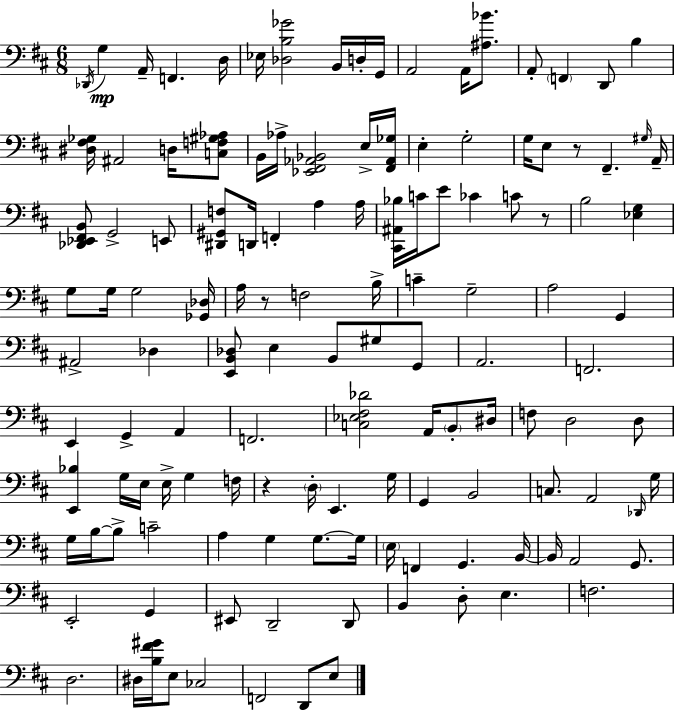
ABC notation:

X:1
T:
M:6/8
L:1/8
K:D clef=bass
{/_D,,/2} !mp!G,2 !tenuto!A,,/2 =F,,3 =D,/2 | _E,/2 [_D,B,_G]4 B,,/2 .=D,/2 =G,,/2 | A,,4 A,,/2 [^A,_B]3/2 | .A,, =F,,2 D,, B,2 |
[^D,F,_G,]/2 ^A,,4 =D,/2 [=C,=F,^G,_A,] | B,,/2 !accent!_A,/2 [_E,,F,,_A,,_B,,]4 !accent!=E,/2 [F,,_A,,_G,]/2 | .E,2 .G,4 | G,/2 E, z !tenuto!F,,3 {^G,/2} !tenuto!A,,/2 |
[_D,,_E,,F,,B,,] !accent!G,,4 =E,, | [^D,,^G,,=F,] =D,,/2 .=F,,2 A,2 A,/2 | [C,,^A,,_B,]/2 =C/2 E _C2 =C z | B,4 [_E,G,]2 |
G, G,/2 G,4 [_G,,_D,]/2 | A,/2 z =F,4 !accent!B,/2 | !tenuto!=C2 !tenuto!G,4 | A,4 G,,2 |
!accent!^A,,4 _D,2 | [E,,B,,_D,] E,2 B,, ^G, =G,, | A,,6 | =F,,6 |
E,,2 !accent!G,,2 A,,2 | =F,,6 | [=C,_E,F,_D]4 A,,/2 .B,, ^D,/2 | =F, D,4 D, |
[E,,_B,]2 G,/2 E,/2 !accent!E,/2 G,2 =F,/2 | z2 .D,/2 E,,3 G,/2 | G,,2 B,,4 | =C,3/2 A,,4 {_D,,/2} G,/2 |
G,/2 B,/2- !accent!B, !tenuto!=C4 | A,2 G,2 G,3/2- G,/2 | E,/2 =F,,2 G,,3 B,,/2- | B,,/2 A,,4 G,,3/2 |
.E,,4 G,,2 | ^E,, !tenuto!D,,4 D,, | B,,2 .D, E,3 | =F,6 |
D,6 | ^D,/2 [B,F^G]/2 E, _C,4 | =F,,4 D,, E, |]